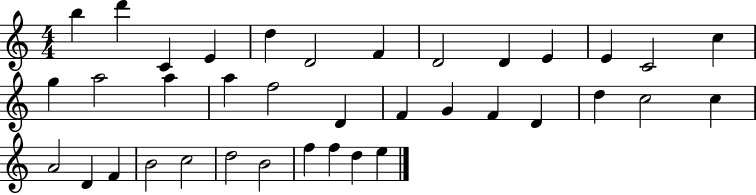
{
  \clef treble
  \numericTimeSignature
  \time 4/4
  \key c \major
  b''4 d'''4 c'4 e'4 | d''4 d'2 f'4 | d'2 d'4 e'4 | e'4 c'2 c''4 | \break g''4 a''2 a''4 | a''4 f''2 d'4 | f'4 g'4 f'4 d'4 | d''4 c''2 c''4 | \break a'2 d'4 f'4 | b'2 c''2 | d''2 b'2 | f''4 f''4 d''4 e''4 | \break \bar "|."
}